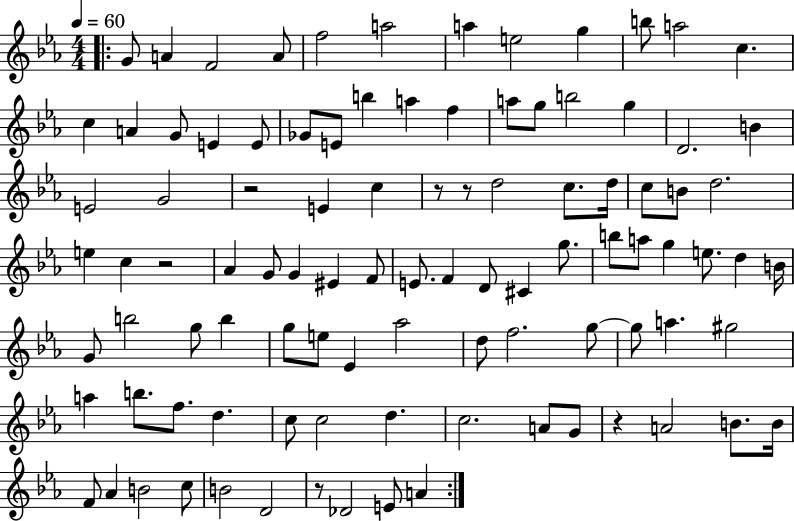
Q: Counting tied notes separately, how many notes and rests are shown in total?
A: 98